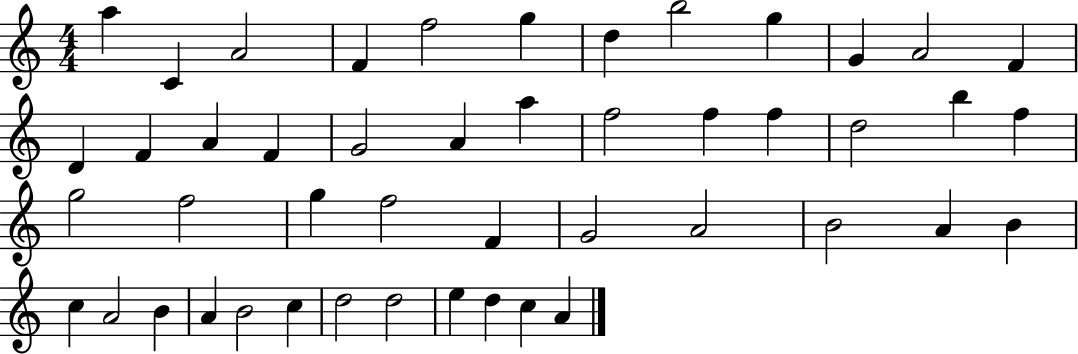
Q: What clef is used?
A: treble